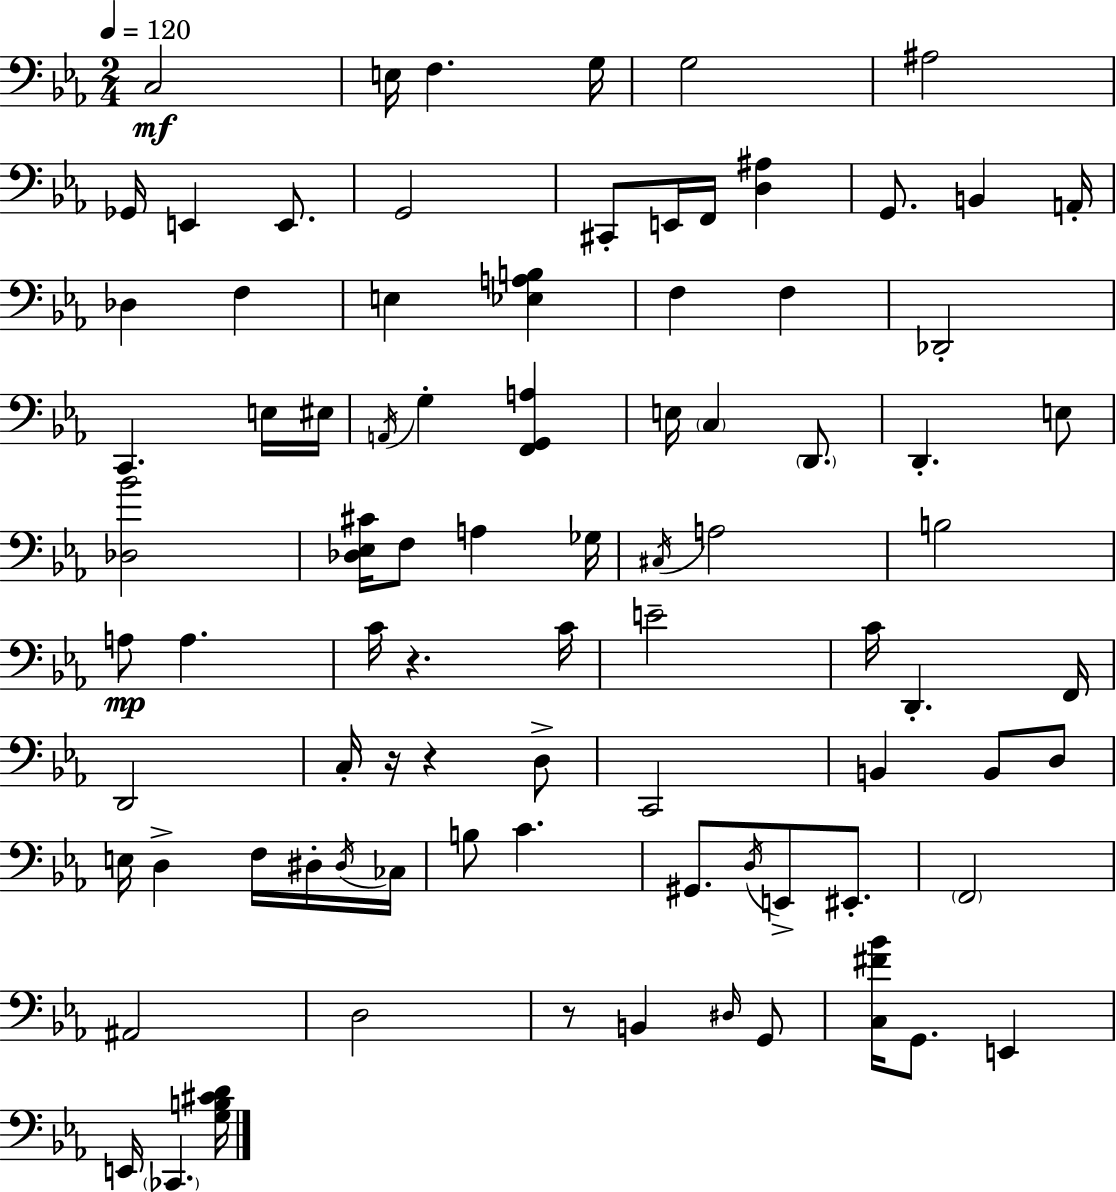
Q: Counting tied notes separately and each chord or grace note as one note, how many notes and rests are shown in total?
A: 86